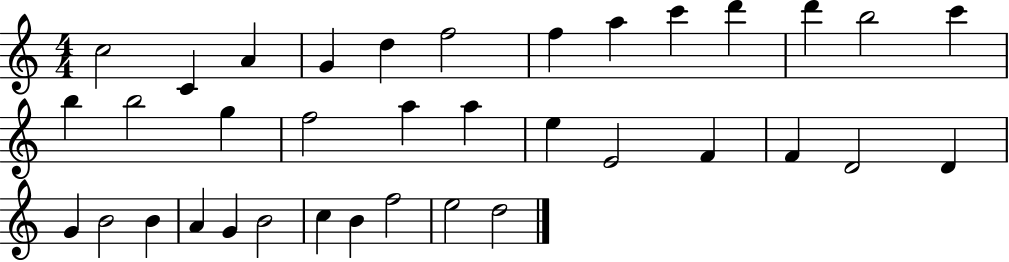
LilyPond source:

{
  \clef treble
  \numericTimeSignature
  \time 4/4
  \key c \major
  c''2 c'4 a'4 | g'4 d''4 f''2 | f''4 a''4 c'''4 d'''4 | d'''4 b''2 c'''4 | \break b''4 b''2 g''4 | f''2 a''4 a''4 | e''4 e'2 f'4 | f'4 d'2 d'4 | \break g'4 b'2 b'4 | a'4 g'4 b'2 | c''4 b'4 f''2 | e''2 d''2 | \break \bar "|."
}